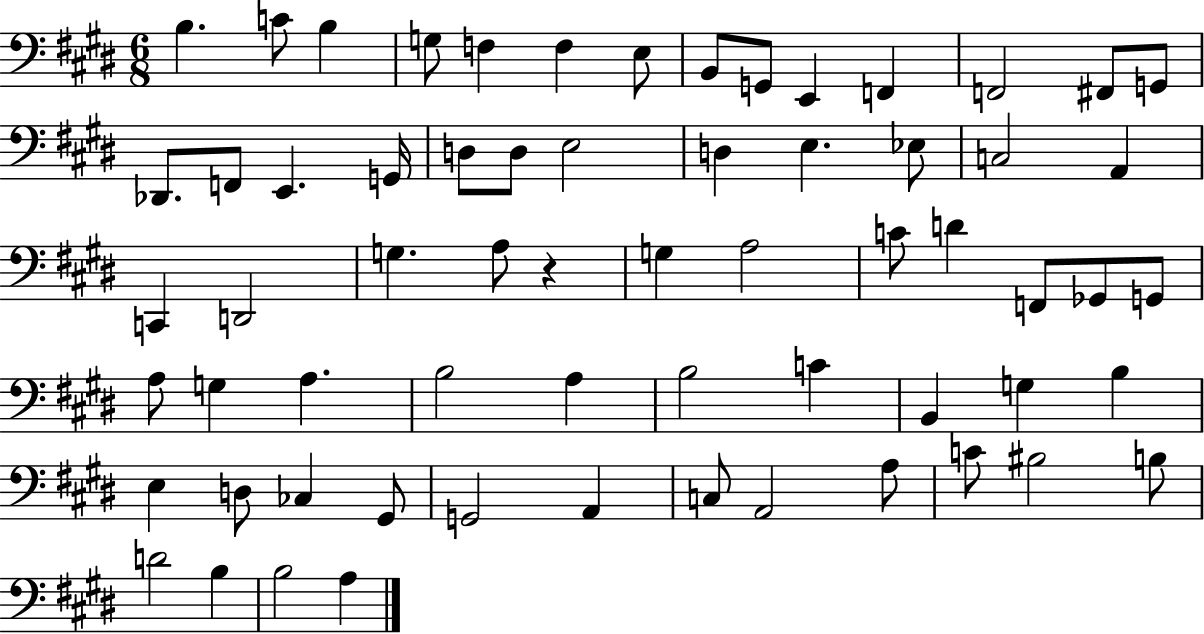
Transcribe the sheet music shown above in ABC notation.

X:1
T:
M:6/8
L:1/8
K:E clef=bass
B,3 =C B,2 | =G, =F,2 =F,2 E, | B,, =G,, E,,2 =F,,2 | =F,,4 ^F,, =G,, |
_D,,3/2 =F,, E,,3 =G,,/2 | =D, =D, E,4 | =D,2 E,3 _E, | =C,4 A,,2 |
=C,,2 =D,,4 | =G,3 A, z2 | =G,2 A,4 | =C =D2 =F,, _G,, =G,, |
A, =G,2 A,3 | B,4 A,2 | B,4 =C2 | B,,2 =G,2 B,2 |
E,2 =D, _C,2 G,, | =G,,4 A,,2 | =C, A,,4 A, | =C ^B,4 =B, |
=D4 B,2 | B,4 A,2 |]